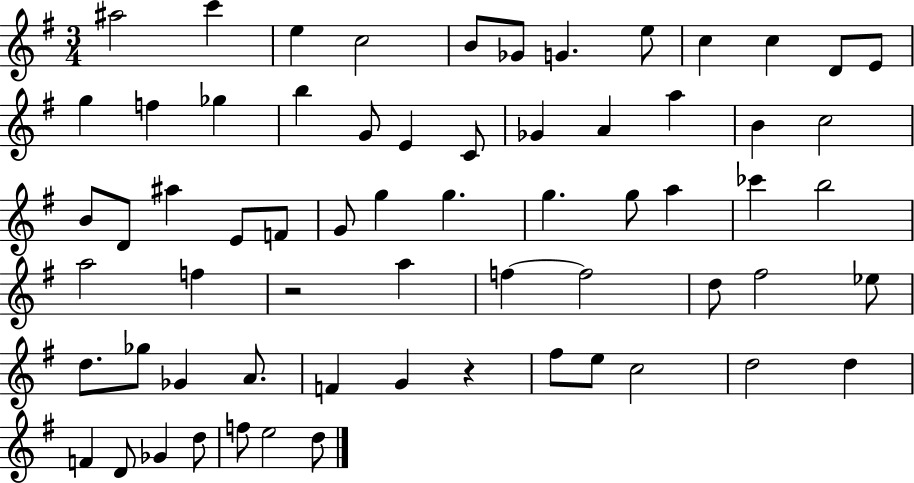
X:1
T:
M:3/4
L:1/8
K:G
^a4 c'2 | e2 c4 | B _G =G3 e | c2 c2 D E |
g2 =f2 _g2 | b2 G E2 C | _G2 A2 a2 | B2 c4 |
B D ^a2 E =F | G g2 g3 | g3 g a2 | _c'2 b4 |
a4 =f2 | z4 a2 | =f2- =f4 | d f4 _e |
d3/2 _g _G2 A3/2 | =F2 G2 z2 | f e c4 | d4 d2 |
=F2 D _G2 d | =f e4 d |]